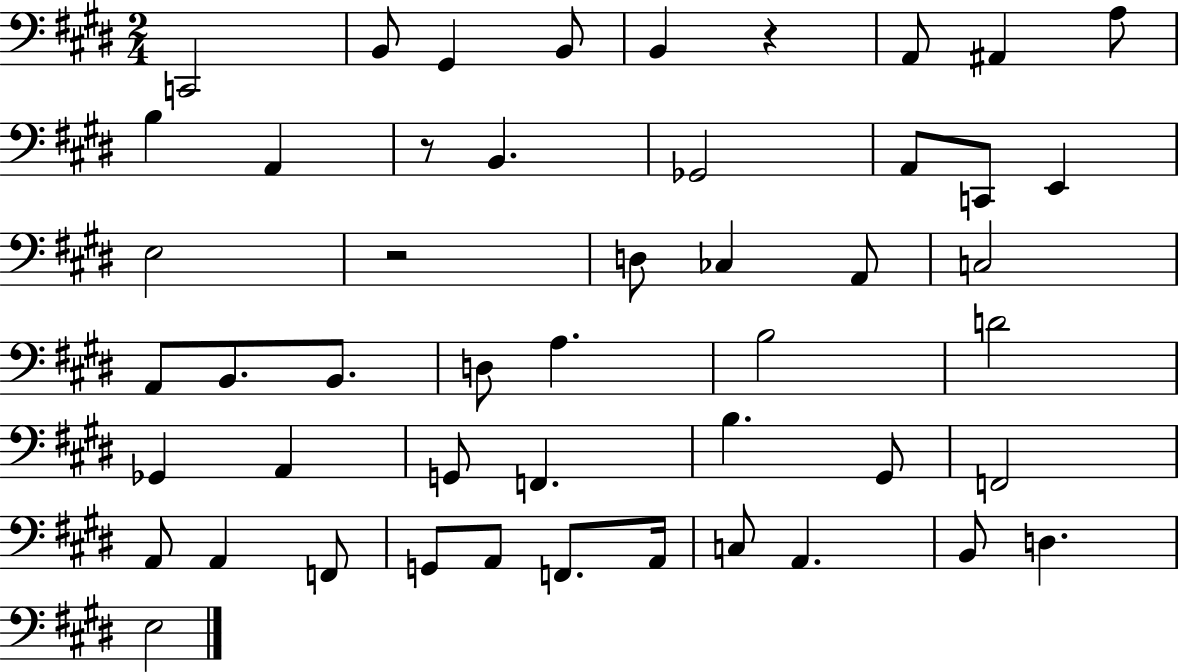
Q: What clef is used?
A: bass